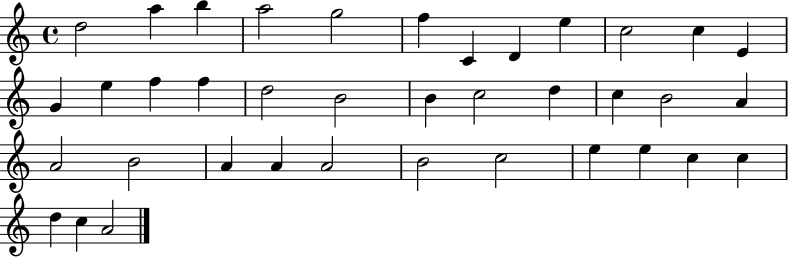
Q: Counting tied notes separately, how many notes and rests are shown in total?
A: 38